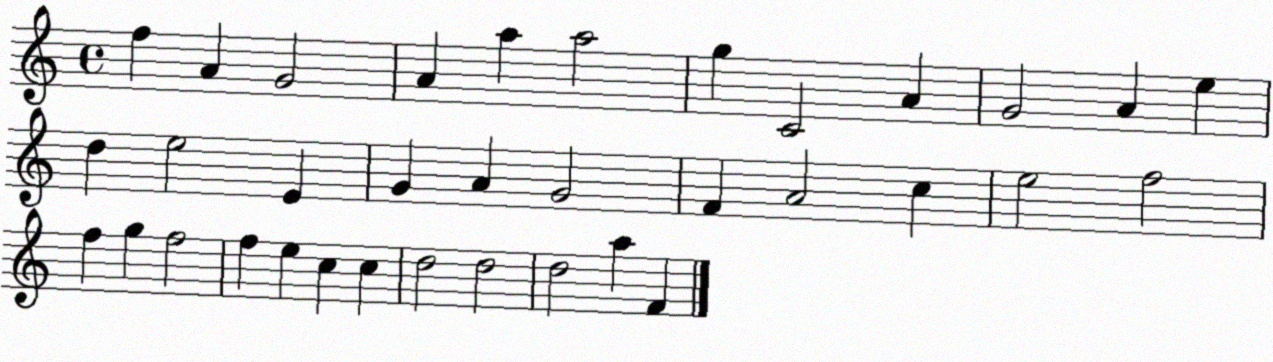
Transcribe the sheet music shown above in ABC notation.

X:1
T:
M:C
L:1/8
K:C
f2 A2 G4 | A2 a2 a4 | g2 C4 A2 | G4 A2 e2 |
d2 e4 E2 | G2 A2 G4 | F2 A4 c2 | e4 f4 |
f2 g2 f4 | f2 e2 c2 c2 | d4 d4 | d4 a2 F2 |]